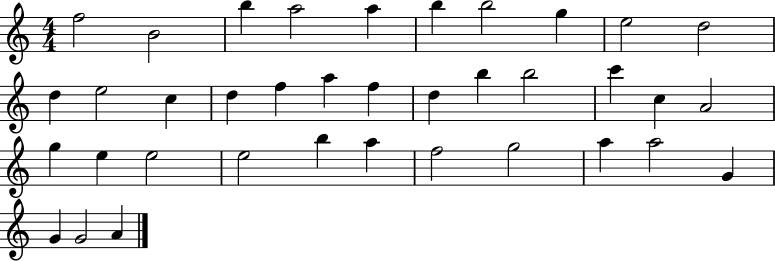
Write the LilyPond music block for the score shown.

{
  \clef treble
  \numericTimeSignature
  \time 4/4
  \key c \major
  f''2 b'2 | b''4 a''2 a''4 | b''4 b''2 g''4 | e''2 d''2 | \break d''4 e''2 c''4 | d''4 f''4 a''4 f''4 | d''4 b''4 b''2 | c'''4 c''4 a'2 | \break g''4 e''4 e''2 | e''2 b''4 a''4 | f''2 g''2 | a''4 a''2 g'4 | \break g'4 g'2 a'4 | \bar "|."
}